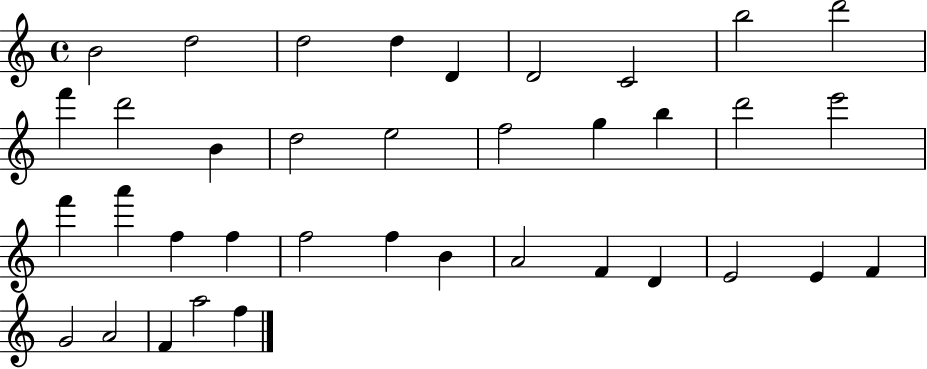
{
  \clef treble
  \time 4/4
  \defaultTimeSignature
  \key c \major
  b'2 d''2 | d''2 d''4 d'4 | d'2 c'2 | b''2 d'''2 | \break f'''4 d'''2 b'4 | d''2 e''2 | f''2 g''4 b''4 | d'''2 e'''2 | \break f'''4 a'''4 f''4 f''4 | f''2 f''4 b'4 | a'2 f'4 d'4 | e'2 e'4 f'4 | \break g'2 a'2 | f'4 a''2 f''4 | \bar "|."
}